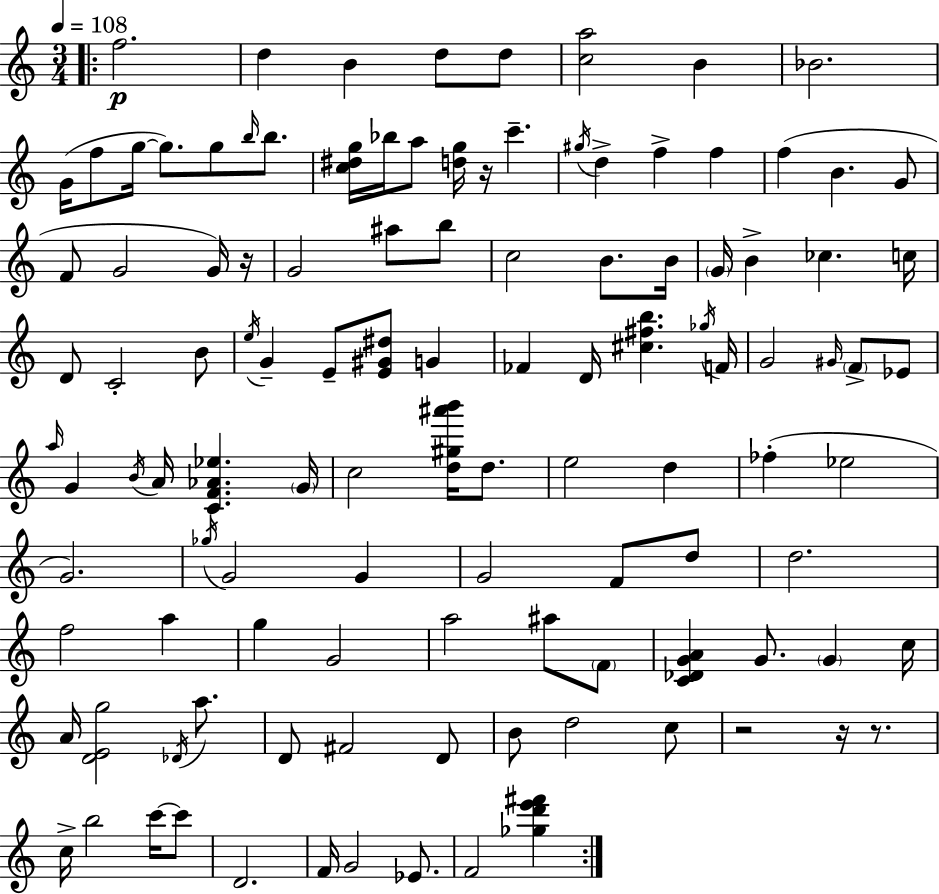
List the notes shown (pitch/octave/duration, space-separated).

F5/h. D5/q B4/q D5/e D5/e [C5,A5]/h B4/q Bb4/h. G4/s F5/e G5/s G5/e. G5/e {B5/s} B5/e. [C5,D#5,G5]/s Bb5/s A5/e [D5,G5]/s R/s C6/q. {G#5/s} D5/q F5/q F5/q F5/q B4/q. G4/e F4/e G4/h G4/s R/s G4/h A#5/e B5/e C5/h B4/e. B4/s G4/s B4/q Cb5/q. C5/s D4/e C4/h B4/e {E5/s} G4/q E4/e [E4,G#4,D#5]/e G4/q Fb4/q D4/s [C#5,F#5,B5]/q. {Gb5/s} F4/s G4/h {G#4/s} F4/e Eb4/e {A5/s} G4/q {B4/s} A4/s [C4,F4,Ab4,Eb5]/q. G4/s C5/h [D5,G#5,A#6,B6]/s D5/e. E5/h D5/q Fb5/q Eb5/h G4/h. {Gb5/s} G4/h G4/q G4/h F4/e D5/e D5/h. F5/h A5/q G5/q G4/h A5/h A#5/e F4/e [C4,Db4,G4,A4]/q G4/e. G4/q C5/s A4/s [D4,E4,G5]/h {Db4/s} A5/e. D4/e F#4/h D4/e B4/e D5/h C5/e R/h R/s R/e. C5/s B5/h C6/s C6/e D4/h. F4/s G4/h Eb4/e. F4/h [Gb5,D6,E6,F#6]/q